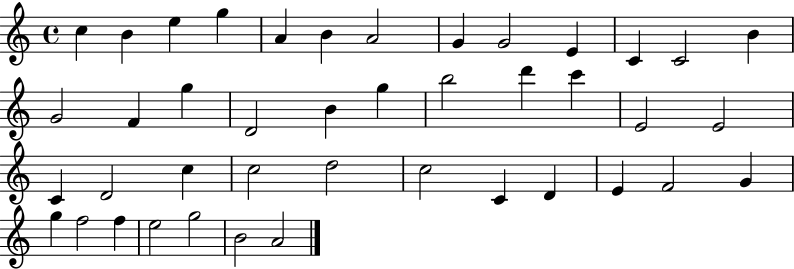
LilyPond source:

{
  \clef treble
  \time 4/4
  \defaultTimeSignature
  \key c \major
  c''4 b'4 e''4 g''4 | a'4 b'4 a'2 | g'4 g'2 e'4 | c'4 c'2 b'4 | \break g'2 f'4 g''4 | d'2 b'4 g''4 | b''2 d'''4 c'''4 | e'2 e'2 | \break c'4 d'2 c''4 | c''2 d''2 | c''2 c'4 d'4 | e'4 f'2 g'4 | \break g''4 f''2 f''4 | e''2 g''2 | b'2 a'2 | \bar "|."
}